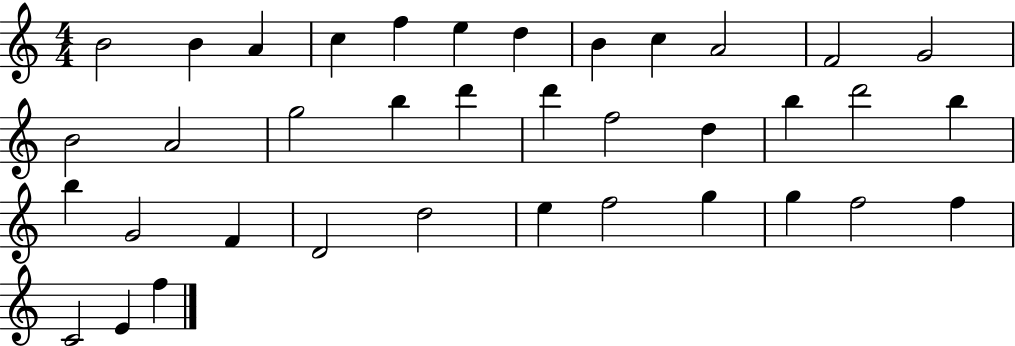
{
  \clef treble
  \numericTimeSignature
  \time 4/4
  \key c \major
  b'2 b'4 a'4 | c''4 f''4 e''4 d''4 | b'4 c''4 a'2 | f'2 g'2 | \break b'2 a'2 | g''2 b''4 d'''4 | d'''4 f''2 d''4 | b''4 d'''2 b''4 | \break b''4 g'2 f'4 | d'2 d''2 | e''4 f''2 g''4 | g''4 f''2 f''4 | \break c'2 e'4 f''4 | \bar "|."
}